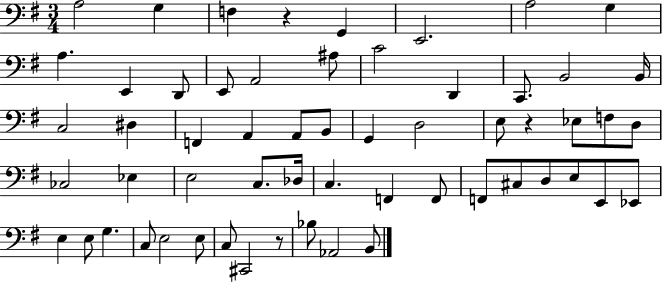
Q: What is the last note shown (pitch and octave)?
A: B2